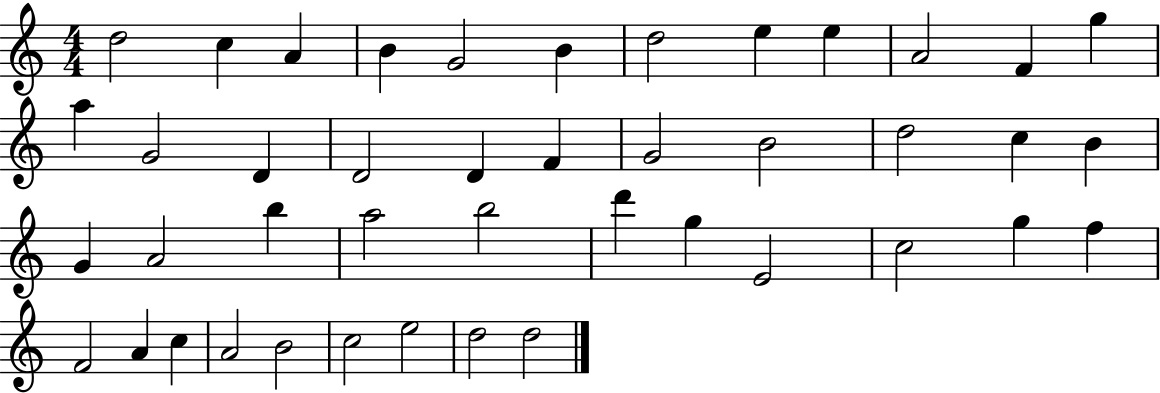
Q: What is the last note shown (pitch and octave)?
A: D5